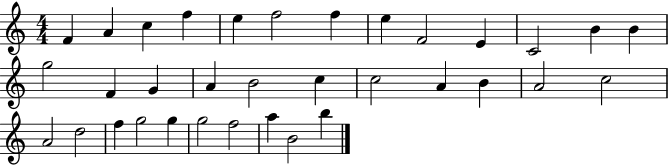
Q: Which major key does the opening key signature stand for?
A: C major